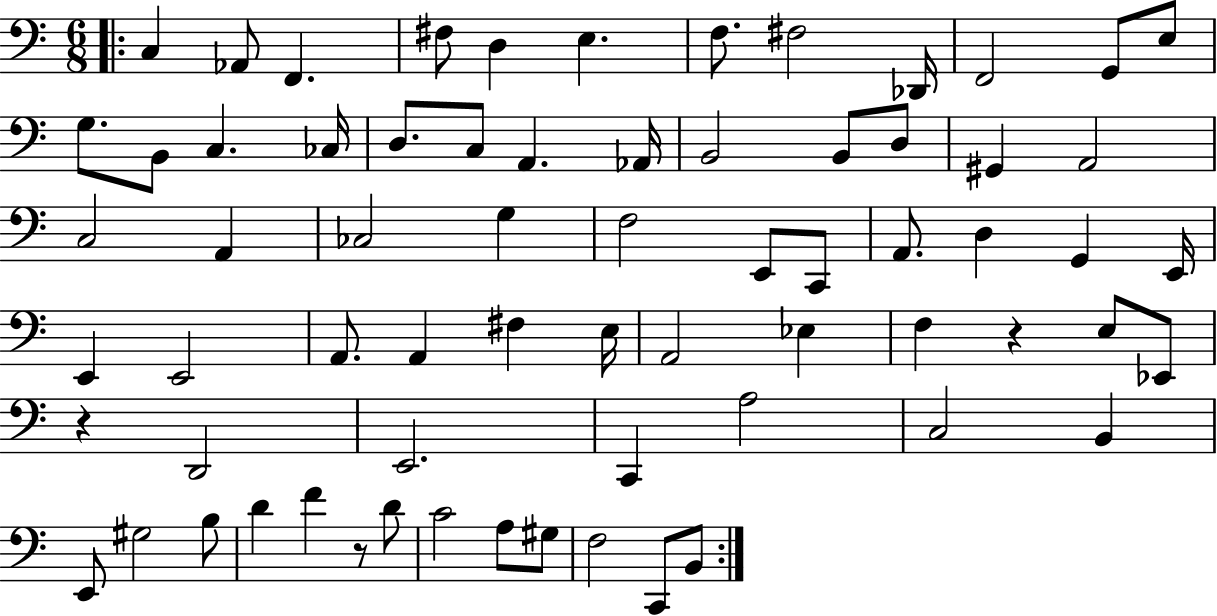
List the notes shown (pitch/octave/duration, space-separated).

C3/q Ab2/e F2/q. F#3/e D3/q E3/q. F3/e. F#3/h Db2/s F2/h G2/e E3/e G3/e. B2/e C3/q. Cb3/s D3/e. C3/e A2/q. Ab2/s B2/h B2/e D3/e G#2/q A2/h C3/h A2/q Cb3/h G3/q F3/h E2/e C2/e A2/e. D3/q G2/q E2/s E2/q E2/h A2/e. A2/q F#3/q E3/s A2/h Eb3/q F3/q R/q E3/e Eb2/e R/q D2/h E2/h. C2/q A3/h C3/h B2/q E2/e G#3/h B3/e D4/q F4/q R/e D4/e C4/h A3/e G#3/e F3/h C2/e B2/e